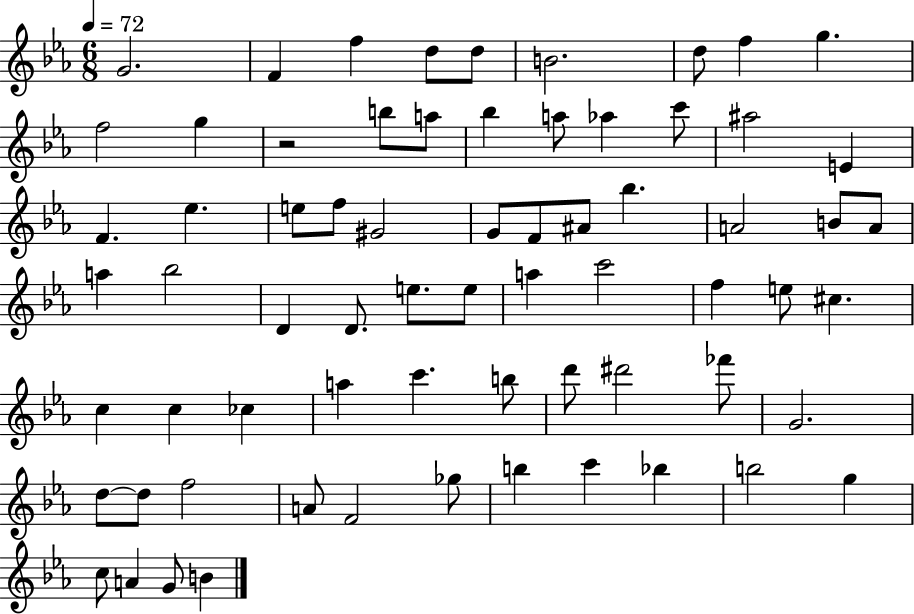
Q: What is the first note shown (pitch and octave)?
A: G4